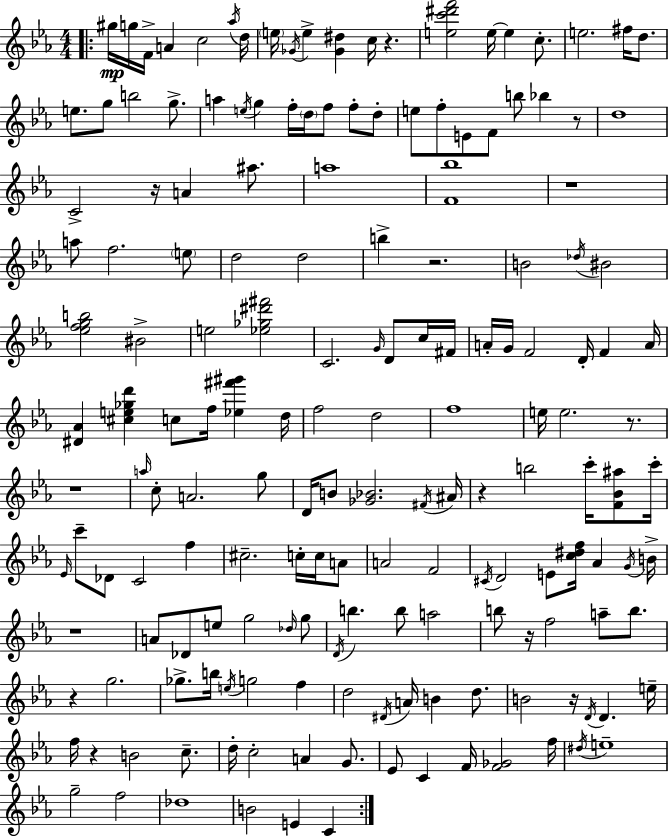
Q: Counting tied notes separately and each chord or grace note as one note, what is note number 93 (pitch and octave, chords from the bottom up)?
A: C6